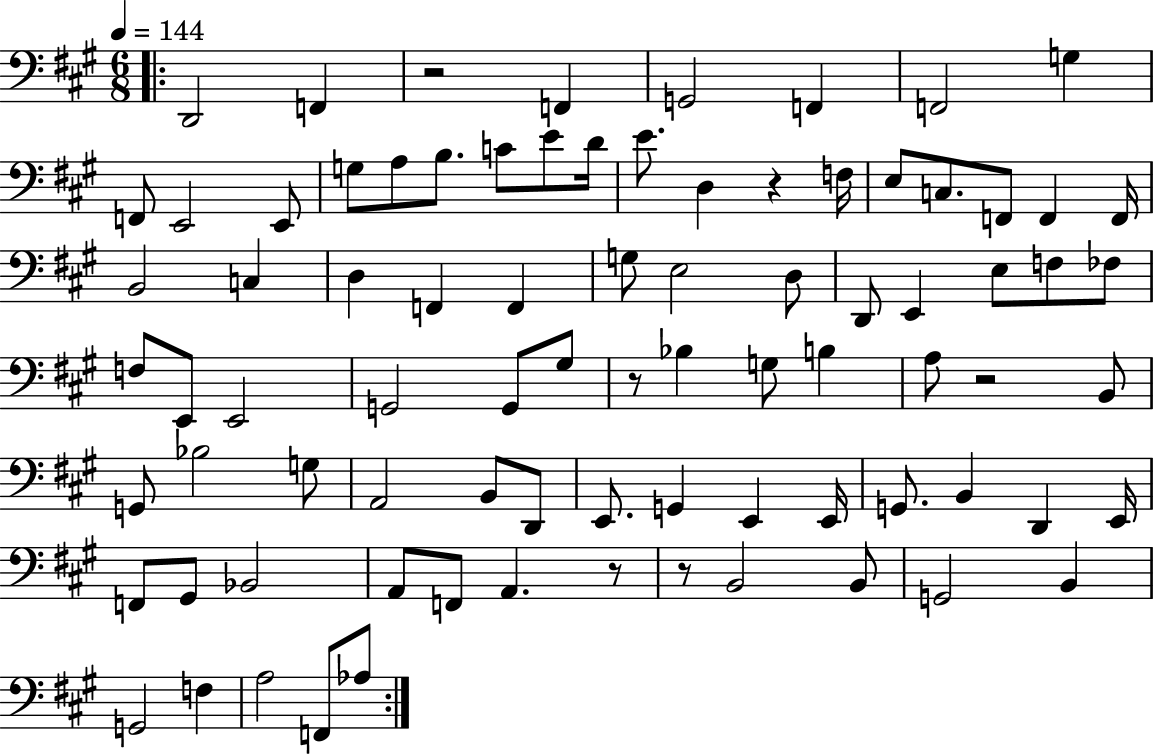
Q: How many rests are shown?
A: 6